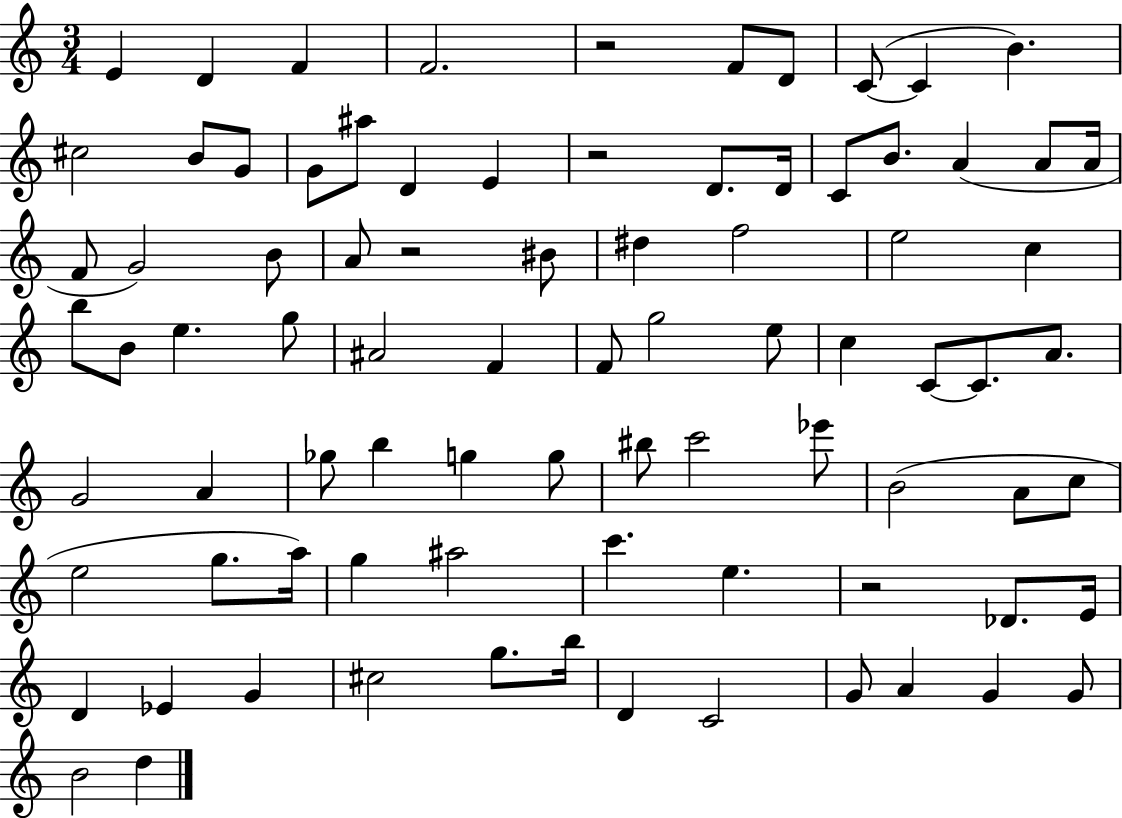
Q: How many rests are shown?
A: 4